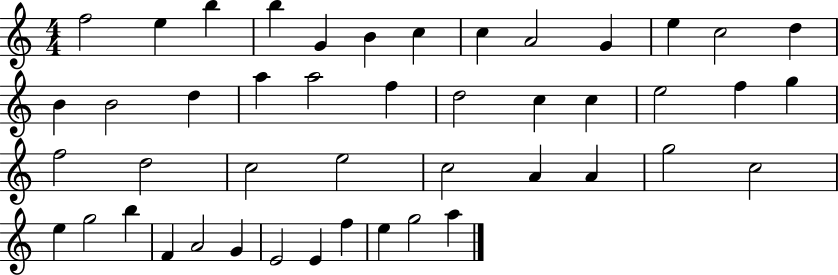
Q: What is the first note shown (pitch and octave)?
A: F5